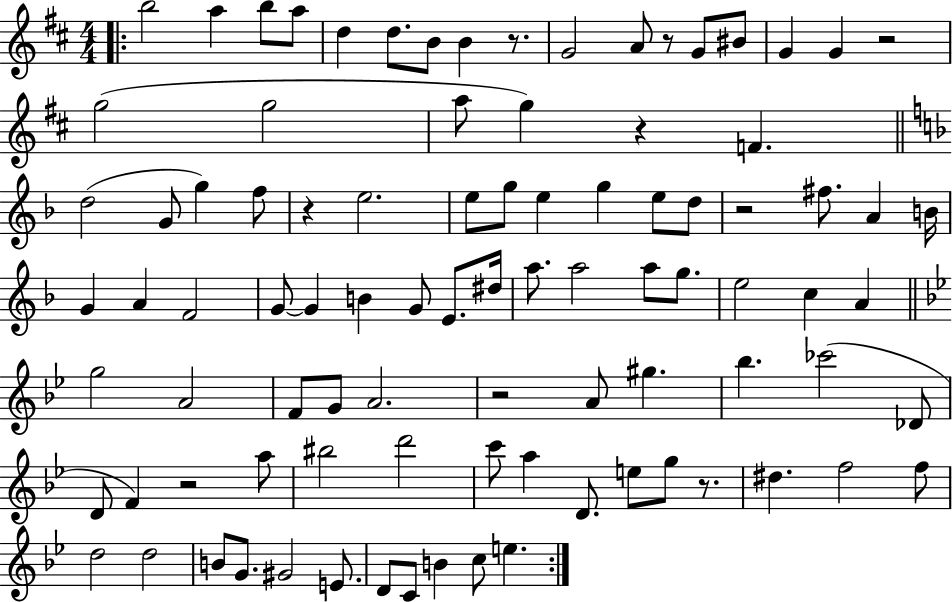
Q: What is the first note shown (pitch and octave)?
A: B5